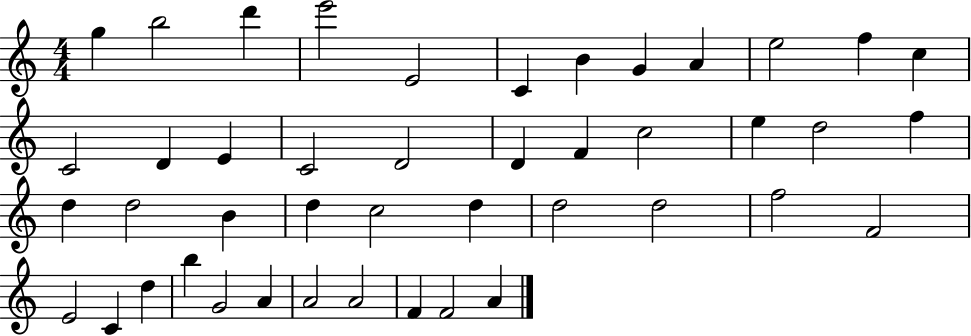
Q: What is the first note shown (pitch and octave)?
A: G5